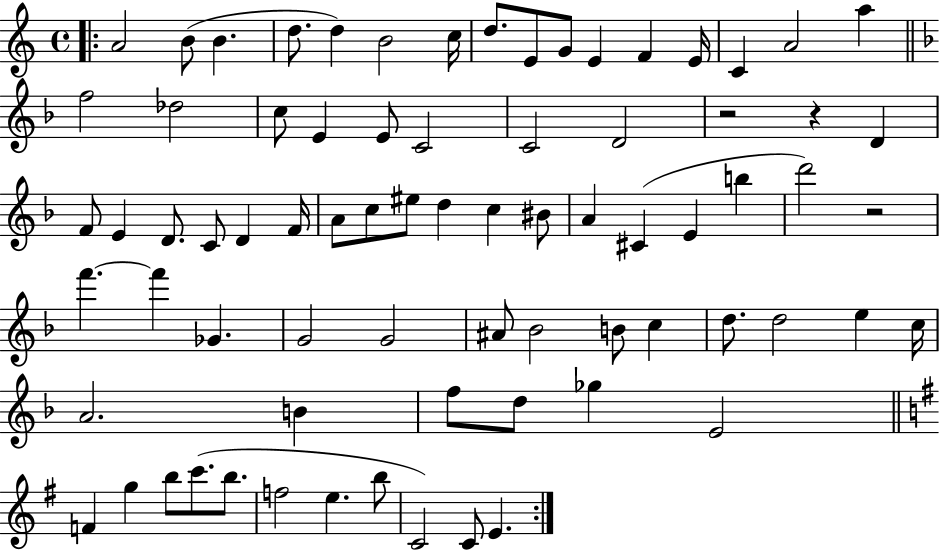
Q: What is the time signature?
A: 4/4